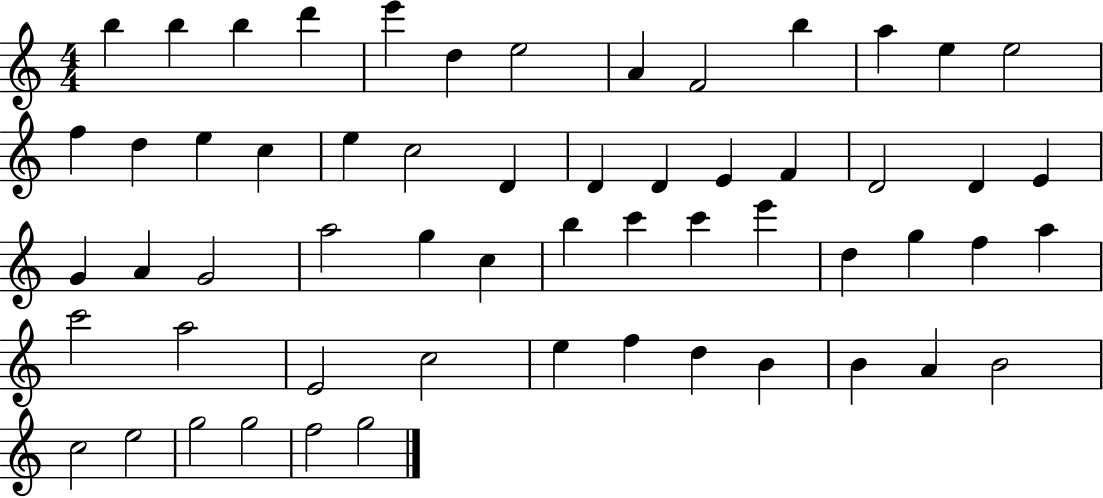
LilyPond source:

{
  \clef treble
  \numericTimeSignature
  \time 4/4
  \key c \major
  b''4 b''4 b''4 d'''4 | e'''4 d''4 e''2 | a'4 f'2 b''4 | a''4 e''4 e''2 | \break f''4 d''4 e''4 c''4 | e''4 c''2 d'4 | d'4 d'4 e'4 f'4 | d'2 d'4 e'4 | \break g'4 a'4 g'2 | a''2 g''4 c''4 | b''4 c'''4 c'''4 e'''4 | d''4 g''4 f''4 a''4 | \break c'''2 a''2 | e'2 c''2 | e''4 f''4 d''4 b'4 | b'4 a'4 b'2 | \break c''2 e''2 | g''2 g''2 | f''2 g''2 | \bar "|."
}